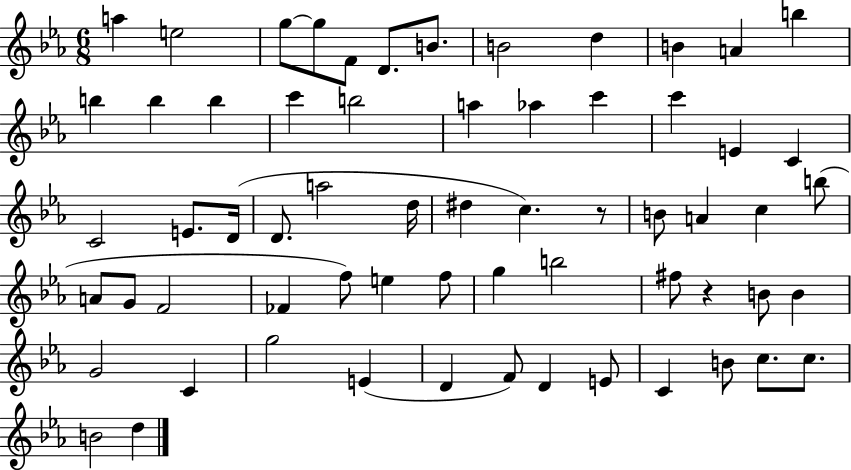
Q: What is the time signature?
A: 6/8